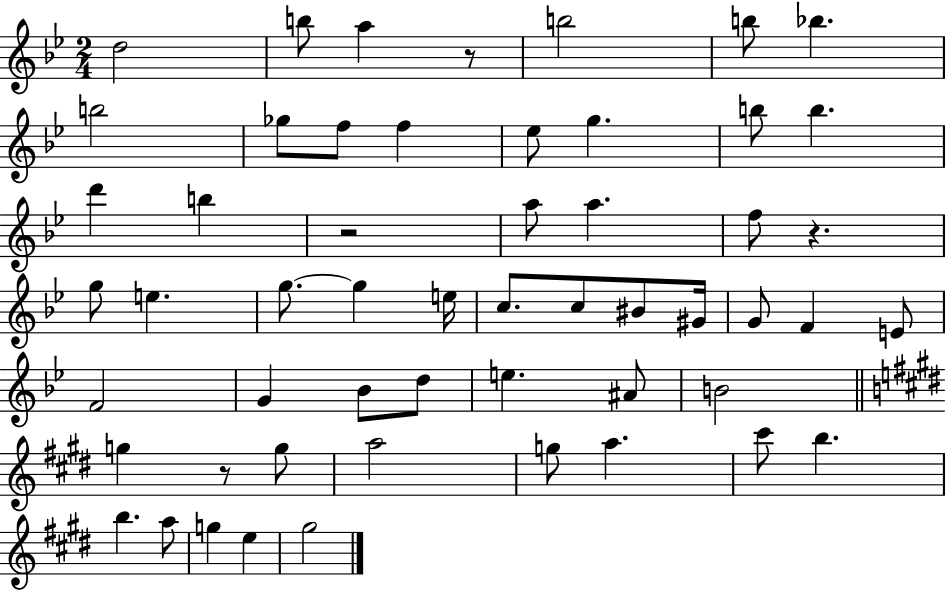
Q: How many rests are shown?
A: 4